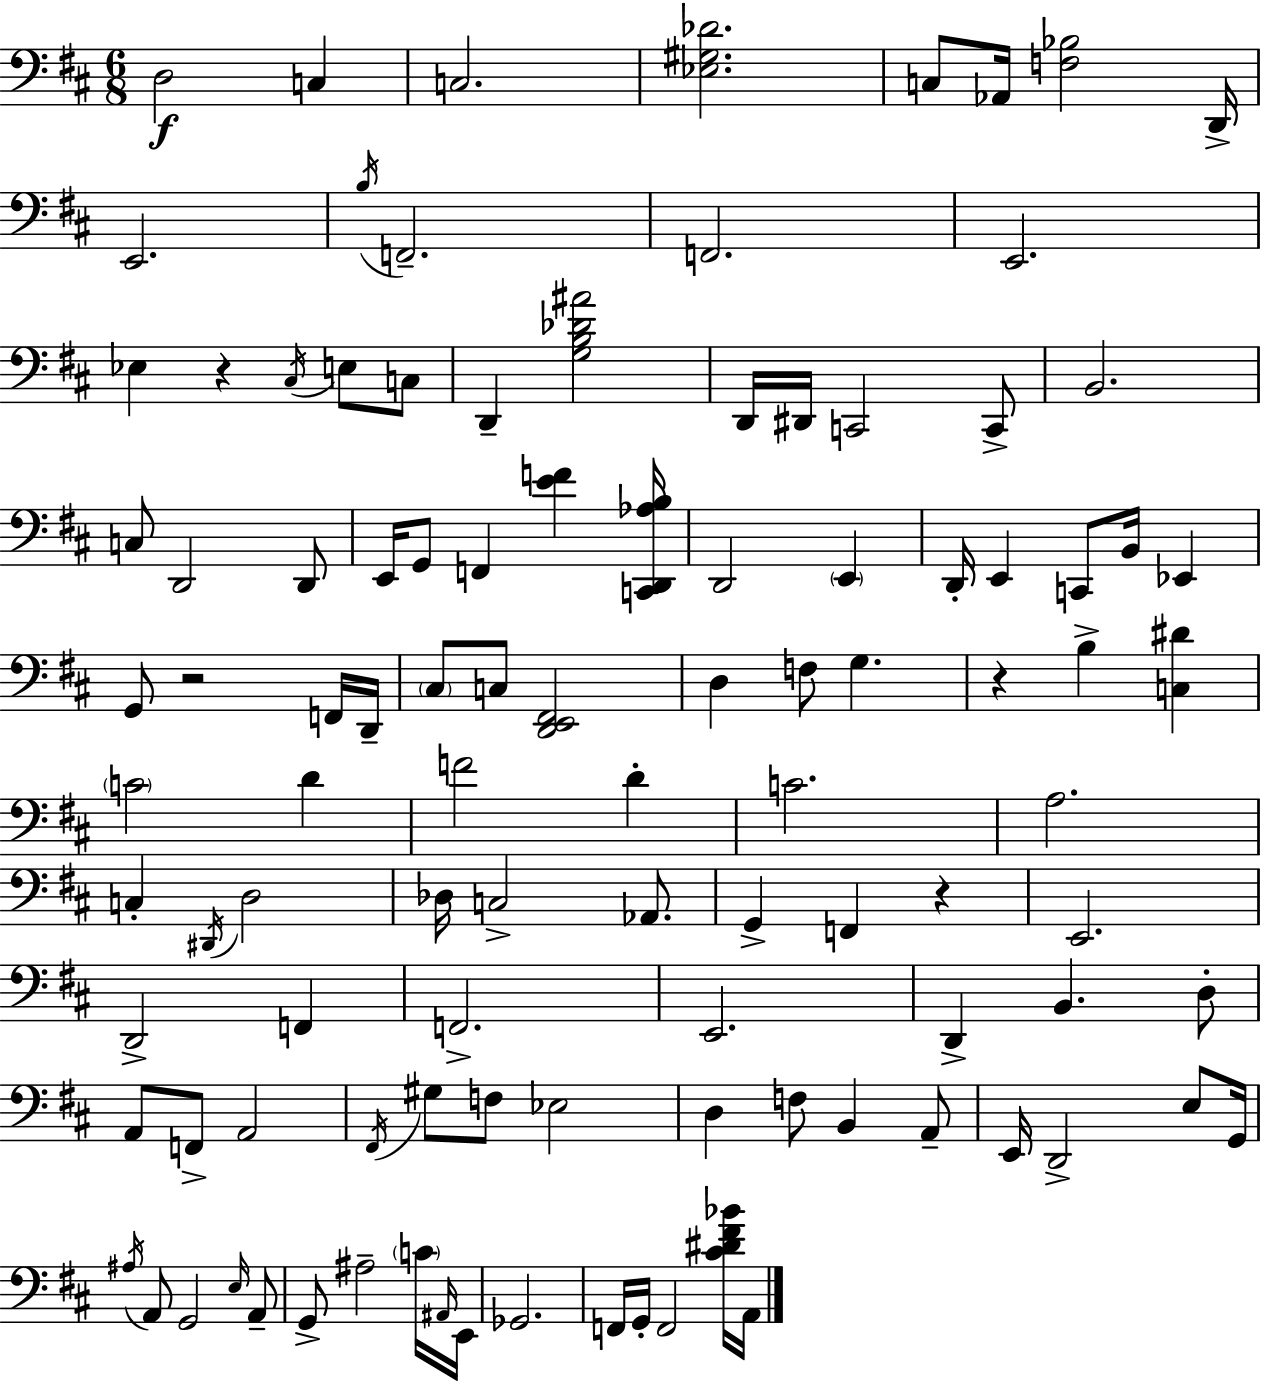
X:1
T:
M:6/8
L:1/8
K:D clef=bass
!f!D,4 =C,2 | =C,6 | [_E,^G,_D]6 | =C, _A,,/2 [=F,_B,]4 !accent!D,,/2 |
E,,6 | {/B,/2} !tenuto!=F,,6 | =F,,6 | E,,6 |
_E,2 z2 {/C,/2} =E, =C, | !tenuto!D,,2 [G,B,_D^A]4 | D,,/2 ^D,,/2 =C,,4 !accent!=C,, | B,,6 |
=C, D,,4 D,, | E,,/2 G,, =F,,2 [E=F]2 [=C,,D,,_A,B,]/2 | D,,4 E,,2 | .D,,/2 E,,2 =C,, B,,/2 _E,,2 |
G,, z4 =F,,/2 !tenuto!D,,/2 | C, =C, [D,,E,,F,,]4 | D,2 =F, G,3 | z2 !accent!B,2 [=C,^D]2 |
=C4 D2 | =F4 .D2 | =C6 | A,6 |
.=C,2 {/^D,,/2} =D,4 | _D,/2 !accent!=C,4 _A,,3/2 | !accent!G,,2 =F,,2 z2 | E,,6 |
!accent!D,,4 =F,,2 | !accent!=F,,6 | E,,6 | !accent!D,,2 B,,3 .D, |
A,, !accent!=F,, A,,4 | {/F,,/2} ^G, =F, _E,4 | D,2 =F, B,,2 !tenuto!A,, | E,,/2 !accent!D,,4 E, G,,/2 |
{/^A,/2} =A,, G,,4 {E,/2} !tenuto!=A,, | !accent!G,, !tenuto!^A,4 =C/2 {^A,,/2} E,,/2 | _G,,6 | =F,,/2 .G,,/2 =F,,4 [C^D^F_B]/2 A,,/2 |]